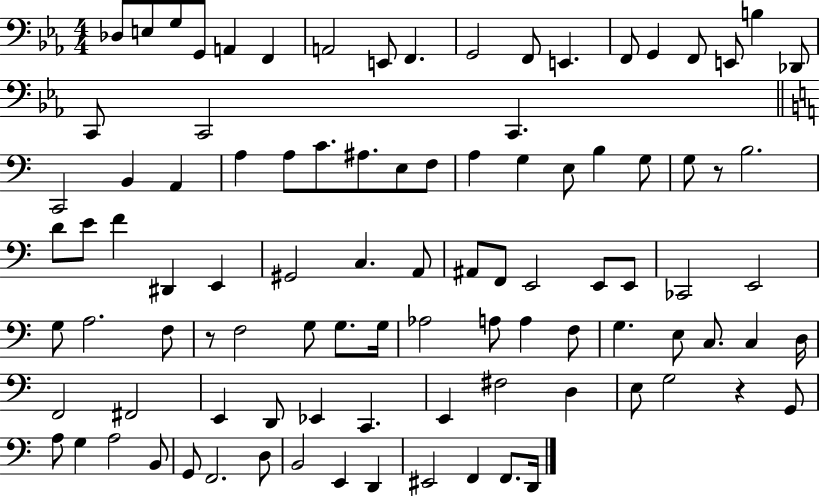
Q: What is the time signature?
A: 4/4